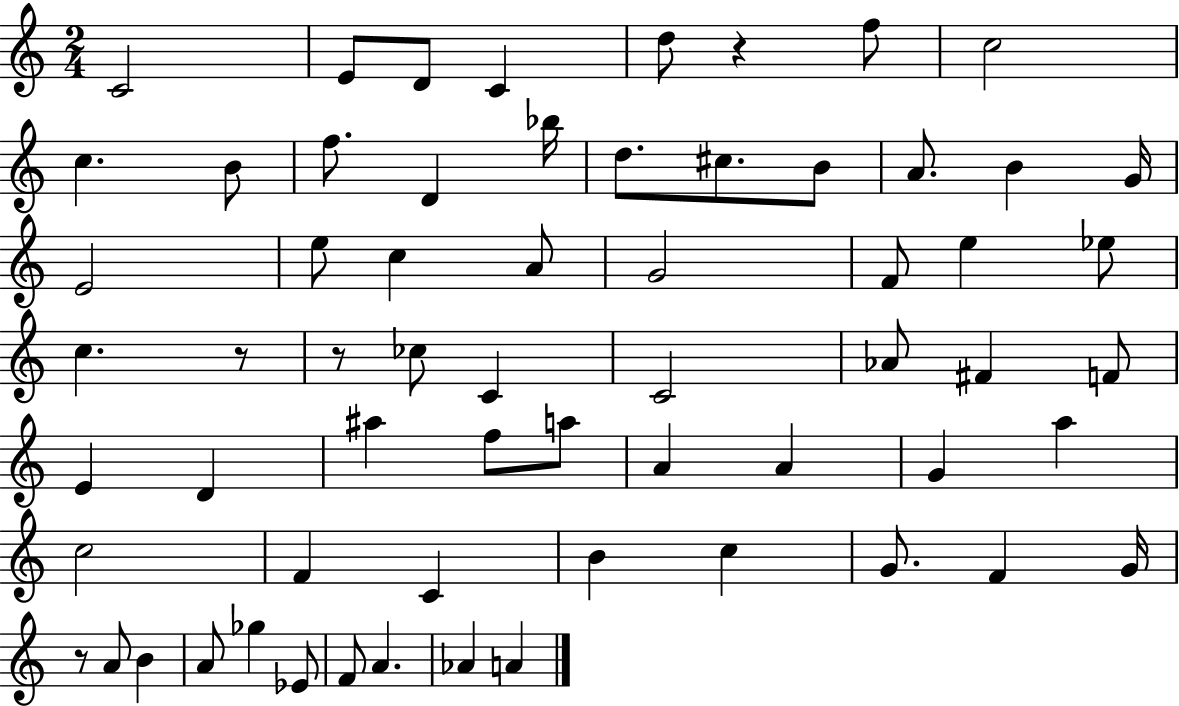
{
  \clef treble
  \numericTimeSignature
  \time 2/4
  \key c \major
  c'2 | e'8 d'8 c'4 | d''8 r4 f''8 | c''2 | \break c''4. b'8 | f''8. d'4 bes''16 | d''8. cis''8. b'8 | a'8. b'4 g'16 | \break e'2 | e''8 c''4 a'8 | g'2 | f'8 e''4 ees''8 | \break c''4. r8 | r8 ces''8 c'4 | c'2 | aes'8 fis'4 f'8 | \break e'4 d'4 | ais''4 f''8 a''8 | a'4 a'4 | g'4 a''4 | \break c''2 | f'4 c'4 | b'4 c''4 | g'8. f'4 g'16 | \break r8 a'8 b'4 | a'8 ges''4 ees'8 | f'8 a'4. | aes'4 a'4 | \break \bar "|."
}